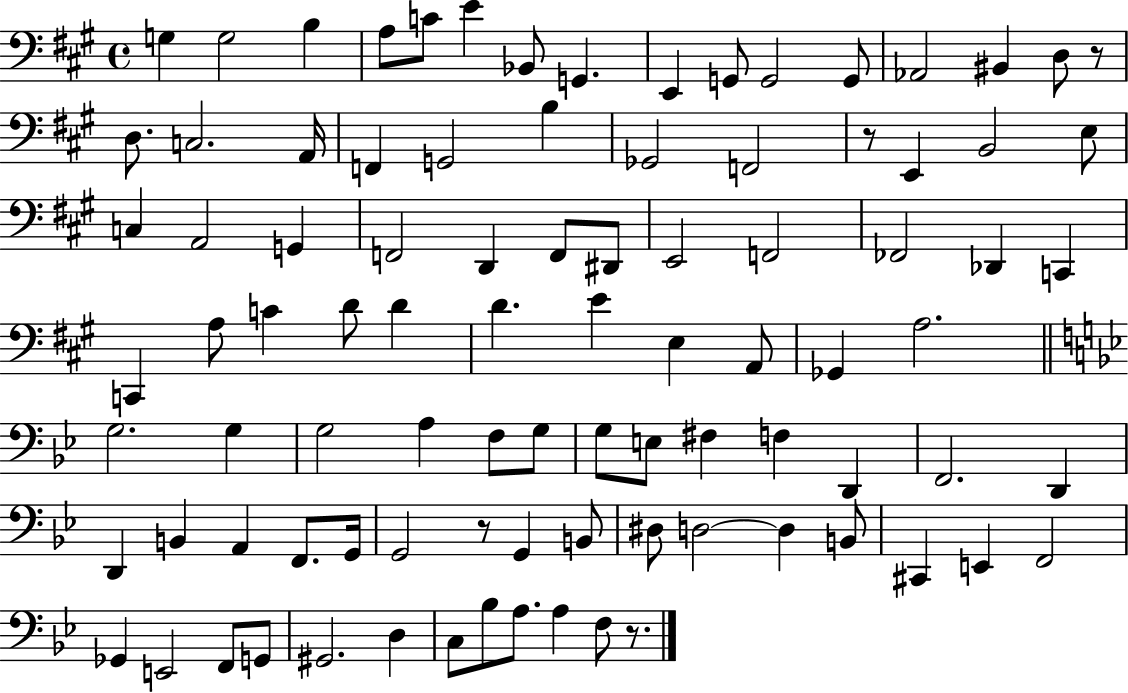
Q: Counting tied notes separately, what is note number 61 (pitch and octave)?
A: F2